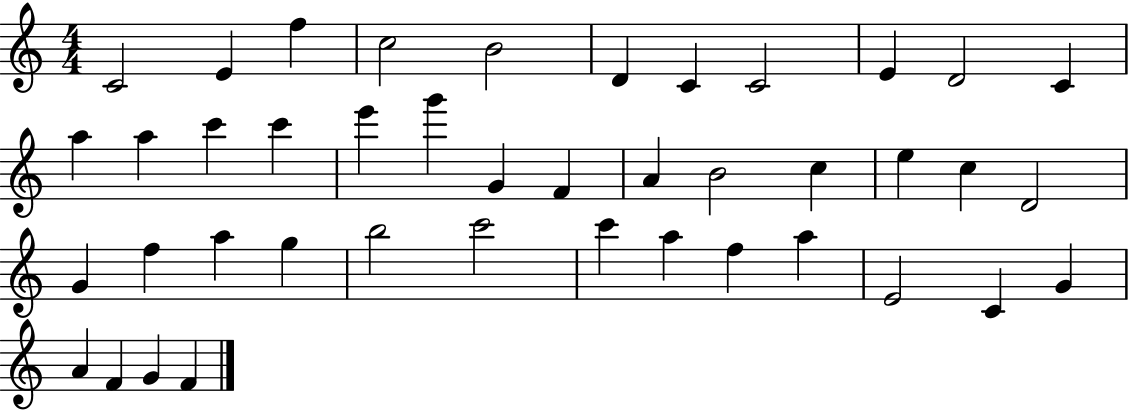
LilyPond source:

{
  \clef treble
  \numericTimeSignature
  \time 4/4
  \key c \major
  c'2 e'4 f''4 | c''2 b'2 | d'4 c'4 c'2 | e'4 d'2 c'4 | \break a''4 a''4 c'''4 c'''4 | e'''4 g'''4 g'4 f'4 | a'4 b'2 c''4 | e''4 c''4 d'2 | \break g'4 f''4 a''4 g''4 | b''2 c'''2 | c'''4 a''4 f''4 a''4 | e'2 c'4 g'4 | \break a'4 f'4 g'4 f'4 | \bar "|."
}